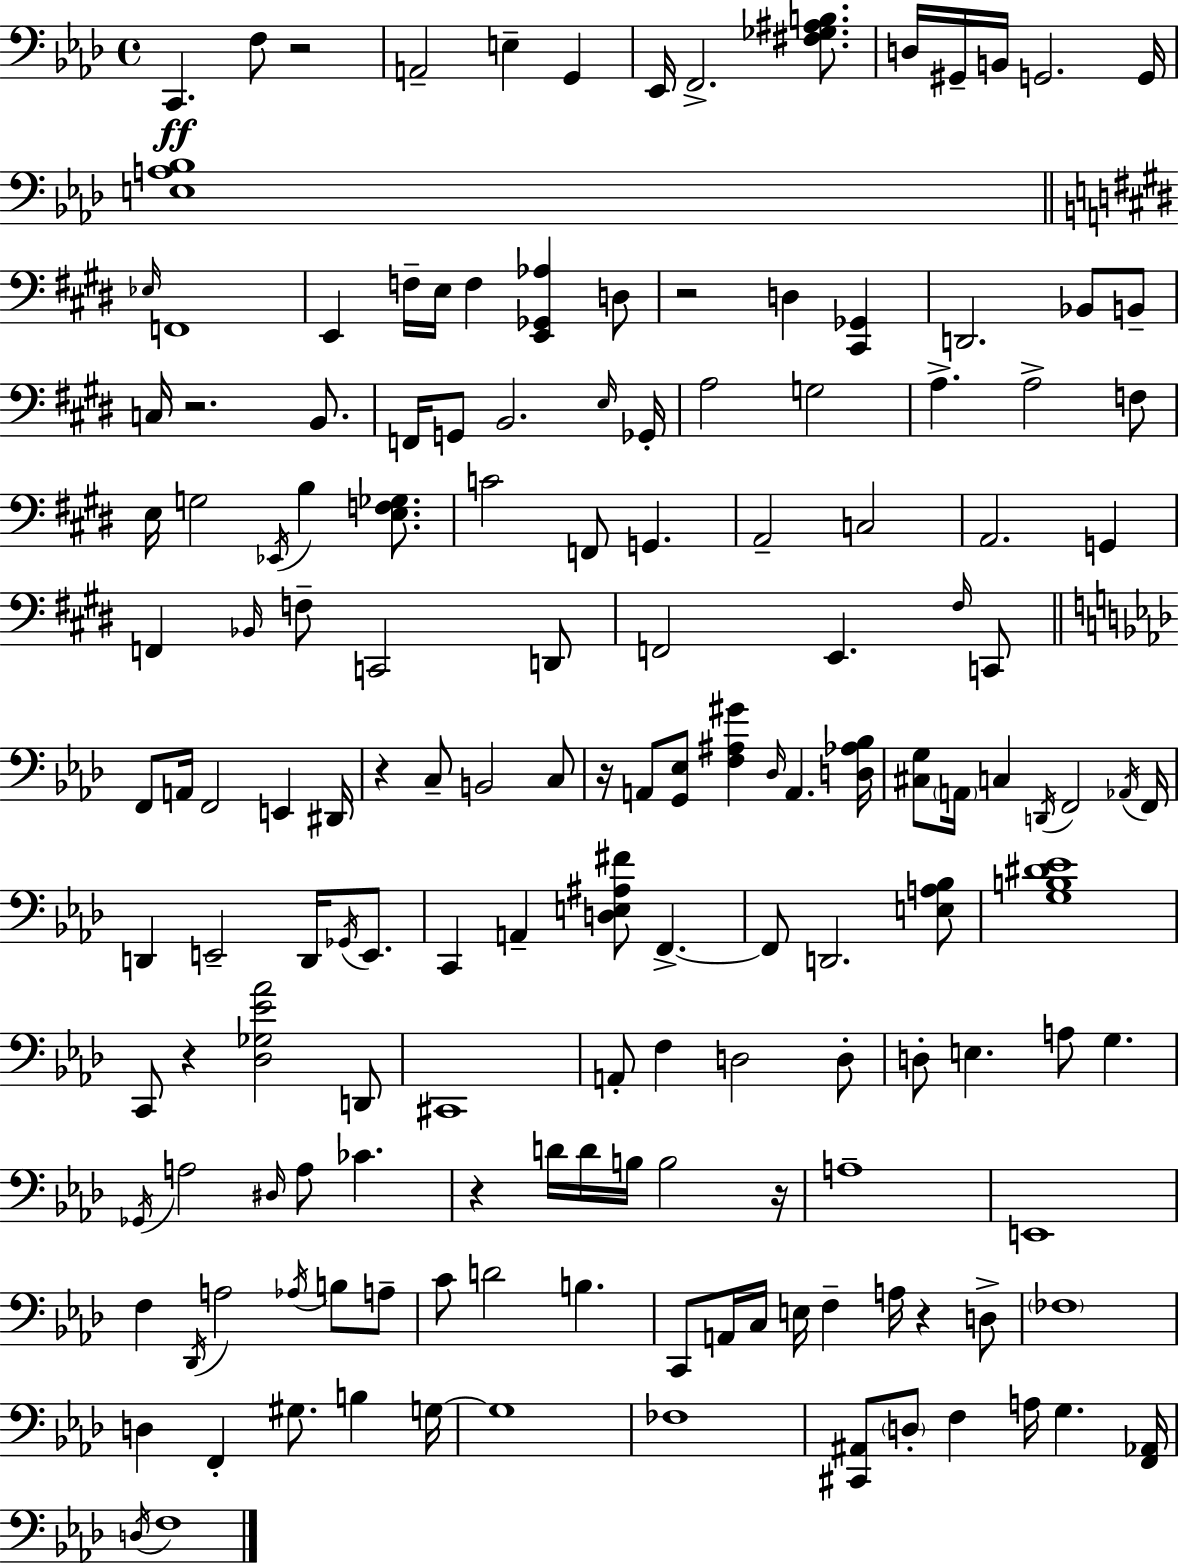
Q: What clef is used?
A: bass